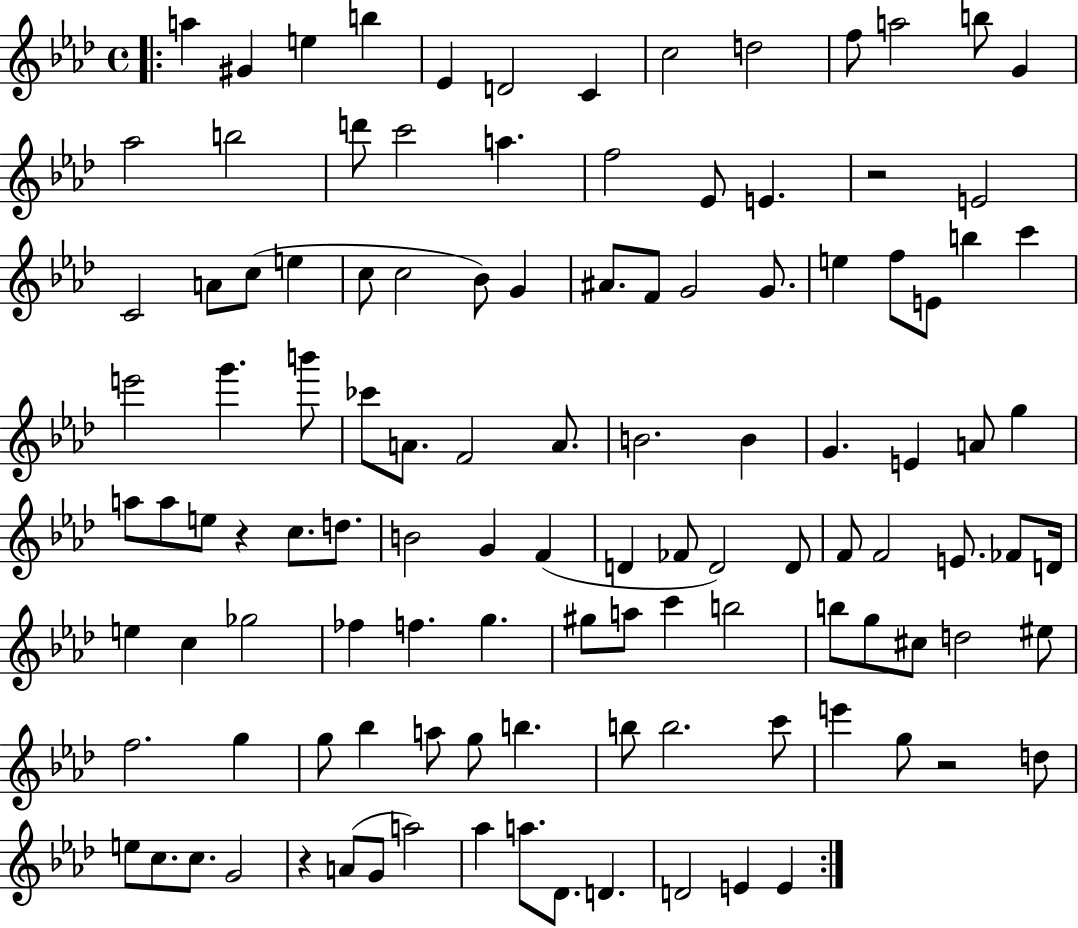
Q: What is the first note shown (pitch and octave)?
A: A5